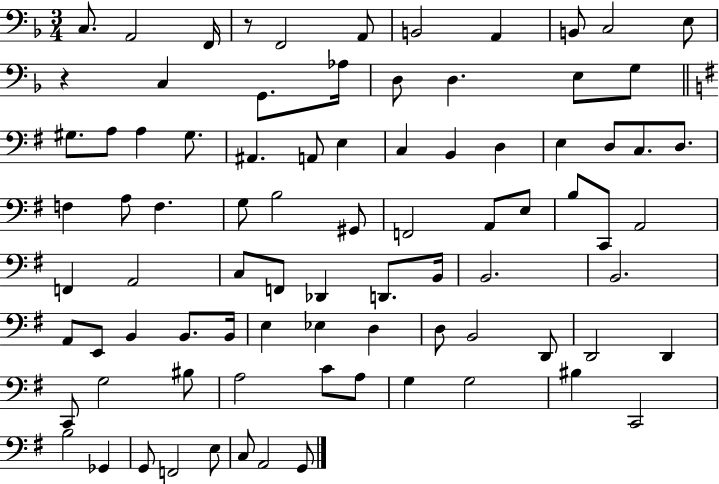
{
  \clef bass
  \numericTimeSignature
  \time 3/4
  \key f \major
  c8. a,2 f,16 | r8 f,2 a,8 | b,2 a,4 | b,8 c2 e8 | \break r4 c4 g,8. aes16 | d8 d4. e8 g8 | \bar "||" \break \key g \major gis8. a8 a4 gis8. | ais,4. a,8 e4 | c4 b,4 d4 | e4 d8 c8. d8. | \break f4 a8 f4. | g8 b2 gis,8 | f,2 a,8 e8 | b8 c,8 a,2 | \break f,4 a,2 | c8 f,8 des,4 d,8. b,16 | b,2. | b,2. | \break a,8 e,8 b,4 b,8. b,16 | e4 ees4 d4 | d8 b,2 d,8 | d,2 d,4 | \break c,8 g2 bis8 | a2 c'8 a8 | g4 g2 | bis4 c,2 | \break b2 ges,4 | g,8 f,2 e8 | c8 a,2 g,8 | \bar "|."
}